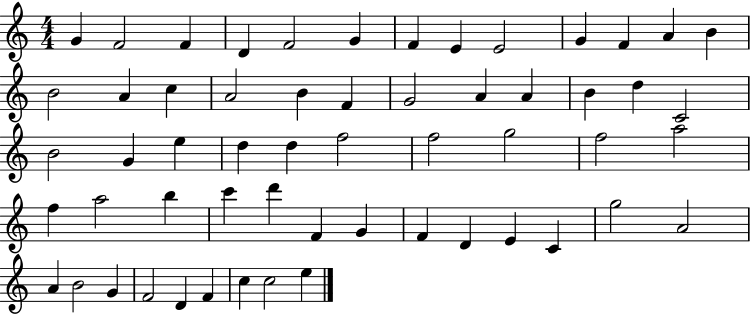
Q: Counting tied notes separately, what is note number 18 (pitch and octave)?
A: B4